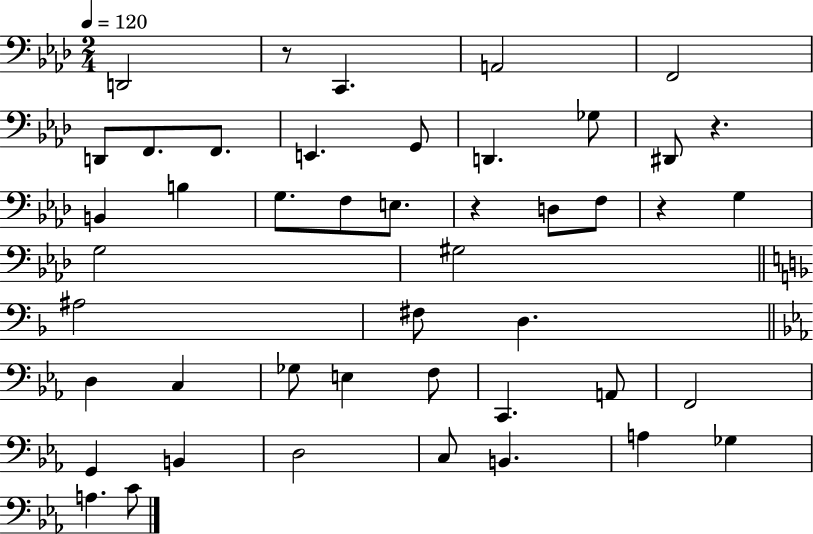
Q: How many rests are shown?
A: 4